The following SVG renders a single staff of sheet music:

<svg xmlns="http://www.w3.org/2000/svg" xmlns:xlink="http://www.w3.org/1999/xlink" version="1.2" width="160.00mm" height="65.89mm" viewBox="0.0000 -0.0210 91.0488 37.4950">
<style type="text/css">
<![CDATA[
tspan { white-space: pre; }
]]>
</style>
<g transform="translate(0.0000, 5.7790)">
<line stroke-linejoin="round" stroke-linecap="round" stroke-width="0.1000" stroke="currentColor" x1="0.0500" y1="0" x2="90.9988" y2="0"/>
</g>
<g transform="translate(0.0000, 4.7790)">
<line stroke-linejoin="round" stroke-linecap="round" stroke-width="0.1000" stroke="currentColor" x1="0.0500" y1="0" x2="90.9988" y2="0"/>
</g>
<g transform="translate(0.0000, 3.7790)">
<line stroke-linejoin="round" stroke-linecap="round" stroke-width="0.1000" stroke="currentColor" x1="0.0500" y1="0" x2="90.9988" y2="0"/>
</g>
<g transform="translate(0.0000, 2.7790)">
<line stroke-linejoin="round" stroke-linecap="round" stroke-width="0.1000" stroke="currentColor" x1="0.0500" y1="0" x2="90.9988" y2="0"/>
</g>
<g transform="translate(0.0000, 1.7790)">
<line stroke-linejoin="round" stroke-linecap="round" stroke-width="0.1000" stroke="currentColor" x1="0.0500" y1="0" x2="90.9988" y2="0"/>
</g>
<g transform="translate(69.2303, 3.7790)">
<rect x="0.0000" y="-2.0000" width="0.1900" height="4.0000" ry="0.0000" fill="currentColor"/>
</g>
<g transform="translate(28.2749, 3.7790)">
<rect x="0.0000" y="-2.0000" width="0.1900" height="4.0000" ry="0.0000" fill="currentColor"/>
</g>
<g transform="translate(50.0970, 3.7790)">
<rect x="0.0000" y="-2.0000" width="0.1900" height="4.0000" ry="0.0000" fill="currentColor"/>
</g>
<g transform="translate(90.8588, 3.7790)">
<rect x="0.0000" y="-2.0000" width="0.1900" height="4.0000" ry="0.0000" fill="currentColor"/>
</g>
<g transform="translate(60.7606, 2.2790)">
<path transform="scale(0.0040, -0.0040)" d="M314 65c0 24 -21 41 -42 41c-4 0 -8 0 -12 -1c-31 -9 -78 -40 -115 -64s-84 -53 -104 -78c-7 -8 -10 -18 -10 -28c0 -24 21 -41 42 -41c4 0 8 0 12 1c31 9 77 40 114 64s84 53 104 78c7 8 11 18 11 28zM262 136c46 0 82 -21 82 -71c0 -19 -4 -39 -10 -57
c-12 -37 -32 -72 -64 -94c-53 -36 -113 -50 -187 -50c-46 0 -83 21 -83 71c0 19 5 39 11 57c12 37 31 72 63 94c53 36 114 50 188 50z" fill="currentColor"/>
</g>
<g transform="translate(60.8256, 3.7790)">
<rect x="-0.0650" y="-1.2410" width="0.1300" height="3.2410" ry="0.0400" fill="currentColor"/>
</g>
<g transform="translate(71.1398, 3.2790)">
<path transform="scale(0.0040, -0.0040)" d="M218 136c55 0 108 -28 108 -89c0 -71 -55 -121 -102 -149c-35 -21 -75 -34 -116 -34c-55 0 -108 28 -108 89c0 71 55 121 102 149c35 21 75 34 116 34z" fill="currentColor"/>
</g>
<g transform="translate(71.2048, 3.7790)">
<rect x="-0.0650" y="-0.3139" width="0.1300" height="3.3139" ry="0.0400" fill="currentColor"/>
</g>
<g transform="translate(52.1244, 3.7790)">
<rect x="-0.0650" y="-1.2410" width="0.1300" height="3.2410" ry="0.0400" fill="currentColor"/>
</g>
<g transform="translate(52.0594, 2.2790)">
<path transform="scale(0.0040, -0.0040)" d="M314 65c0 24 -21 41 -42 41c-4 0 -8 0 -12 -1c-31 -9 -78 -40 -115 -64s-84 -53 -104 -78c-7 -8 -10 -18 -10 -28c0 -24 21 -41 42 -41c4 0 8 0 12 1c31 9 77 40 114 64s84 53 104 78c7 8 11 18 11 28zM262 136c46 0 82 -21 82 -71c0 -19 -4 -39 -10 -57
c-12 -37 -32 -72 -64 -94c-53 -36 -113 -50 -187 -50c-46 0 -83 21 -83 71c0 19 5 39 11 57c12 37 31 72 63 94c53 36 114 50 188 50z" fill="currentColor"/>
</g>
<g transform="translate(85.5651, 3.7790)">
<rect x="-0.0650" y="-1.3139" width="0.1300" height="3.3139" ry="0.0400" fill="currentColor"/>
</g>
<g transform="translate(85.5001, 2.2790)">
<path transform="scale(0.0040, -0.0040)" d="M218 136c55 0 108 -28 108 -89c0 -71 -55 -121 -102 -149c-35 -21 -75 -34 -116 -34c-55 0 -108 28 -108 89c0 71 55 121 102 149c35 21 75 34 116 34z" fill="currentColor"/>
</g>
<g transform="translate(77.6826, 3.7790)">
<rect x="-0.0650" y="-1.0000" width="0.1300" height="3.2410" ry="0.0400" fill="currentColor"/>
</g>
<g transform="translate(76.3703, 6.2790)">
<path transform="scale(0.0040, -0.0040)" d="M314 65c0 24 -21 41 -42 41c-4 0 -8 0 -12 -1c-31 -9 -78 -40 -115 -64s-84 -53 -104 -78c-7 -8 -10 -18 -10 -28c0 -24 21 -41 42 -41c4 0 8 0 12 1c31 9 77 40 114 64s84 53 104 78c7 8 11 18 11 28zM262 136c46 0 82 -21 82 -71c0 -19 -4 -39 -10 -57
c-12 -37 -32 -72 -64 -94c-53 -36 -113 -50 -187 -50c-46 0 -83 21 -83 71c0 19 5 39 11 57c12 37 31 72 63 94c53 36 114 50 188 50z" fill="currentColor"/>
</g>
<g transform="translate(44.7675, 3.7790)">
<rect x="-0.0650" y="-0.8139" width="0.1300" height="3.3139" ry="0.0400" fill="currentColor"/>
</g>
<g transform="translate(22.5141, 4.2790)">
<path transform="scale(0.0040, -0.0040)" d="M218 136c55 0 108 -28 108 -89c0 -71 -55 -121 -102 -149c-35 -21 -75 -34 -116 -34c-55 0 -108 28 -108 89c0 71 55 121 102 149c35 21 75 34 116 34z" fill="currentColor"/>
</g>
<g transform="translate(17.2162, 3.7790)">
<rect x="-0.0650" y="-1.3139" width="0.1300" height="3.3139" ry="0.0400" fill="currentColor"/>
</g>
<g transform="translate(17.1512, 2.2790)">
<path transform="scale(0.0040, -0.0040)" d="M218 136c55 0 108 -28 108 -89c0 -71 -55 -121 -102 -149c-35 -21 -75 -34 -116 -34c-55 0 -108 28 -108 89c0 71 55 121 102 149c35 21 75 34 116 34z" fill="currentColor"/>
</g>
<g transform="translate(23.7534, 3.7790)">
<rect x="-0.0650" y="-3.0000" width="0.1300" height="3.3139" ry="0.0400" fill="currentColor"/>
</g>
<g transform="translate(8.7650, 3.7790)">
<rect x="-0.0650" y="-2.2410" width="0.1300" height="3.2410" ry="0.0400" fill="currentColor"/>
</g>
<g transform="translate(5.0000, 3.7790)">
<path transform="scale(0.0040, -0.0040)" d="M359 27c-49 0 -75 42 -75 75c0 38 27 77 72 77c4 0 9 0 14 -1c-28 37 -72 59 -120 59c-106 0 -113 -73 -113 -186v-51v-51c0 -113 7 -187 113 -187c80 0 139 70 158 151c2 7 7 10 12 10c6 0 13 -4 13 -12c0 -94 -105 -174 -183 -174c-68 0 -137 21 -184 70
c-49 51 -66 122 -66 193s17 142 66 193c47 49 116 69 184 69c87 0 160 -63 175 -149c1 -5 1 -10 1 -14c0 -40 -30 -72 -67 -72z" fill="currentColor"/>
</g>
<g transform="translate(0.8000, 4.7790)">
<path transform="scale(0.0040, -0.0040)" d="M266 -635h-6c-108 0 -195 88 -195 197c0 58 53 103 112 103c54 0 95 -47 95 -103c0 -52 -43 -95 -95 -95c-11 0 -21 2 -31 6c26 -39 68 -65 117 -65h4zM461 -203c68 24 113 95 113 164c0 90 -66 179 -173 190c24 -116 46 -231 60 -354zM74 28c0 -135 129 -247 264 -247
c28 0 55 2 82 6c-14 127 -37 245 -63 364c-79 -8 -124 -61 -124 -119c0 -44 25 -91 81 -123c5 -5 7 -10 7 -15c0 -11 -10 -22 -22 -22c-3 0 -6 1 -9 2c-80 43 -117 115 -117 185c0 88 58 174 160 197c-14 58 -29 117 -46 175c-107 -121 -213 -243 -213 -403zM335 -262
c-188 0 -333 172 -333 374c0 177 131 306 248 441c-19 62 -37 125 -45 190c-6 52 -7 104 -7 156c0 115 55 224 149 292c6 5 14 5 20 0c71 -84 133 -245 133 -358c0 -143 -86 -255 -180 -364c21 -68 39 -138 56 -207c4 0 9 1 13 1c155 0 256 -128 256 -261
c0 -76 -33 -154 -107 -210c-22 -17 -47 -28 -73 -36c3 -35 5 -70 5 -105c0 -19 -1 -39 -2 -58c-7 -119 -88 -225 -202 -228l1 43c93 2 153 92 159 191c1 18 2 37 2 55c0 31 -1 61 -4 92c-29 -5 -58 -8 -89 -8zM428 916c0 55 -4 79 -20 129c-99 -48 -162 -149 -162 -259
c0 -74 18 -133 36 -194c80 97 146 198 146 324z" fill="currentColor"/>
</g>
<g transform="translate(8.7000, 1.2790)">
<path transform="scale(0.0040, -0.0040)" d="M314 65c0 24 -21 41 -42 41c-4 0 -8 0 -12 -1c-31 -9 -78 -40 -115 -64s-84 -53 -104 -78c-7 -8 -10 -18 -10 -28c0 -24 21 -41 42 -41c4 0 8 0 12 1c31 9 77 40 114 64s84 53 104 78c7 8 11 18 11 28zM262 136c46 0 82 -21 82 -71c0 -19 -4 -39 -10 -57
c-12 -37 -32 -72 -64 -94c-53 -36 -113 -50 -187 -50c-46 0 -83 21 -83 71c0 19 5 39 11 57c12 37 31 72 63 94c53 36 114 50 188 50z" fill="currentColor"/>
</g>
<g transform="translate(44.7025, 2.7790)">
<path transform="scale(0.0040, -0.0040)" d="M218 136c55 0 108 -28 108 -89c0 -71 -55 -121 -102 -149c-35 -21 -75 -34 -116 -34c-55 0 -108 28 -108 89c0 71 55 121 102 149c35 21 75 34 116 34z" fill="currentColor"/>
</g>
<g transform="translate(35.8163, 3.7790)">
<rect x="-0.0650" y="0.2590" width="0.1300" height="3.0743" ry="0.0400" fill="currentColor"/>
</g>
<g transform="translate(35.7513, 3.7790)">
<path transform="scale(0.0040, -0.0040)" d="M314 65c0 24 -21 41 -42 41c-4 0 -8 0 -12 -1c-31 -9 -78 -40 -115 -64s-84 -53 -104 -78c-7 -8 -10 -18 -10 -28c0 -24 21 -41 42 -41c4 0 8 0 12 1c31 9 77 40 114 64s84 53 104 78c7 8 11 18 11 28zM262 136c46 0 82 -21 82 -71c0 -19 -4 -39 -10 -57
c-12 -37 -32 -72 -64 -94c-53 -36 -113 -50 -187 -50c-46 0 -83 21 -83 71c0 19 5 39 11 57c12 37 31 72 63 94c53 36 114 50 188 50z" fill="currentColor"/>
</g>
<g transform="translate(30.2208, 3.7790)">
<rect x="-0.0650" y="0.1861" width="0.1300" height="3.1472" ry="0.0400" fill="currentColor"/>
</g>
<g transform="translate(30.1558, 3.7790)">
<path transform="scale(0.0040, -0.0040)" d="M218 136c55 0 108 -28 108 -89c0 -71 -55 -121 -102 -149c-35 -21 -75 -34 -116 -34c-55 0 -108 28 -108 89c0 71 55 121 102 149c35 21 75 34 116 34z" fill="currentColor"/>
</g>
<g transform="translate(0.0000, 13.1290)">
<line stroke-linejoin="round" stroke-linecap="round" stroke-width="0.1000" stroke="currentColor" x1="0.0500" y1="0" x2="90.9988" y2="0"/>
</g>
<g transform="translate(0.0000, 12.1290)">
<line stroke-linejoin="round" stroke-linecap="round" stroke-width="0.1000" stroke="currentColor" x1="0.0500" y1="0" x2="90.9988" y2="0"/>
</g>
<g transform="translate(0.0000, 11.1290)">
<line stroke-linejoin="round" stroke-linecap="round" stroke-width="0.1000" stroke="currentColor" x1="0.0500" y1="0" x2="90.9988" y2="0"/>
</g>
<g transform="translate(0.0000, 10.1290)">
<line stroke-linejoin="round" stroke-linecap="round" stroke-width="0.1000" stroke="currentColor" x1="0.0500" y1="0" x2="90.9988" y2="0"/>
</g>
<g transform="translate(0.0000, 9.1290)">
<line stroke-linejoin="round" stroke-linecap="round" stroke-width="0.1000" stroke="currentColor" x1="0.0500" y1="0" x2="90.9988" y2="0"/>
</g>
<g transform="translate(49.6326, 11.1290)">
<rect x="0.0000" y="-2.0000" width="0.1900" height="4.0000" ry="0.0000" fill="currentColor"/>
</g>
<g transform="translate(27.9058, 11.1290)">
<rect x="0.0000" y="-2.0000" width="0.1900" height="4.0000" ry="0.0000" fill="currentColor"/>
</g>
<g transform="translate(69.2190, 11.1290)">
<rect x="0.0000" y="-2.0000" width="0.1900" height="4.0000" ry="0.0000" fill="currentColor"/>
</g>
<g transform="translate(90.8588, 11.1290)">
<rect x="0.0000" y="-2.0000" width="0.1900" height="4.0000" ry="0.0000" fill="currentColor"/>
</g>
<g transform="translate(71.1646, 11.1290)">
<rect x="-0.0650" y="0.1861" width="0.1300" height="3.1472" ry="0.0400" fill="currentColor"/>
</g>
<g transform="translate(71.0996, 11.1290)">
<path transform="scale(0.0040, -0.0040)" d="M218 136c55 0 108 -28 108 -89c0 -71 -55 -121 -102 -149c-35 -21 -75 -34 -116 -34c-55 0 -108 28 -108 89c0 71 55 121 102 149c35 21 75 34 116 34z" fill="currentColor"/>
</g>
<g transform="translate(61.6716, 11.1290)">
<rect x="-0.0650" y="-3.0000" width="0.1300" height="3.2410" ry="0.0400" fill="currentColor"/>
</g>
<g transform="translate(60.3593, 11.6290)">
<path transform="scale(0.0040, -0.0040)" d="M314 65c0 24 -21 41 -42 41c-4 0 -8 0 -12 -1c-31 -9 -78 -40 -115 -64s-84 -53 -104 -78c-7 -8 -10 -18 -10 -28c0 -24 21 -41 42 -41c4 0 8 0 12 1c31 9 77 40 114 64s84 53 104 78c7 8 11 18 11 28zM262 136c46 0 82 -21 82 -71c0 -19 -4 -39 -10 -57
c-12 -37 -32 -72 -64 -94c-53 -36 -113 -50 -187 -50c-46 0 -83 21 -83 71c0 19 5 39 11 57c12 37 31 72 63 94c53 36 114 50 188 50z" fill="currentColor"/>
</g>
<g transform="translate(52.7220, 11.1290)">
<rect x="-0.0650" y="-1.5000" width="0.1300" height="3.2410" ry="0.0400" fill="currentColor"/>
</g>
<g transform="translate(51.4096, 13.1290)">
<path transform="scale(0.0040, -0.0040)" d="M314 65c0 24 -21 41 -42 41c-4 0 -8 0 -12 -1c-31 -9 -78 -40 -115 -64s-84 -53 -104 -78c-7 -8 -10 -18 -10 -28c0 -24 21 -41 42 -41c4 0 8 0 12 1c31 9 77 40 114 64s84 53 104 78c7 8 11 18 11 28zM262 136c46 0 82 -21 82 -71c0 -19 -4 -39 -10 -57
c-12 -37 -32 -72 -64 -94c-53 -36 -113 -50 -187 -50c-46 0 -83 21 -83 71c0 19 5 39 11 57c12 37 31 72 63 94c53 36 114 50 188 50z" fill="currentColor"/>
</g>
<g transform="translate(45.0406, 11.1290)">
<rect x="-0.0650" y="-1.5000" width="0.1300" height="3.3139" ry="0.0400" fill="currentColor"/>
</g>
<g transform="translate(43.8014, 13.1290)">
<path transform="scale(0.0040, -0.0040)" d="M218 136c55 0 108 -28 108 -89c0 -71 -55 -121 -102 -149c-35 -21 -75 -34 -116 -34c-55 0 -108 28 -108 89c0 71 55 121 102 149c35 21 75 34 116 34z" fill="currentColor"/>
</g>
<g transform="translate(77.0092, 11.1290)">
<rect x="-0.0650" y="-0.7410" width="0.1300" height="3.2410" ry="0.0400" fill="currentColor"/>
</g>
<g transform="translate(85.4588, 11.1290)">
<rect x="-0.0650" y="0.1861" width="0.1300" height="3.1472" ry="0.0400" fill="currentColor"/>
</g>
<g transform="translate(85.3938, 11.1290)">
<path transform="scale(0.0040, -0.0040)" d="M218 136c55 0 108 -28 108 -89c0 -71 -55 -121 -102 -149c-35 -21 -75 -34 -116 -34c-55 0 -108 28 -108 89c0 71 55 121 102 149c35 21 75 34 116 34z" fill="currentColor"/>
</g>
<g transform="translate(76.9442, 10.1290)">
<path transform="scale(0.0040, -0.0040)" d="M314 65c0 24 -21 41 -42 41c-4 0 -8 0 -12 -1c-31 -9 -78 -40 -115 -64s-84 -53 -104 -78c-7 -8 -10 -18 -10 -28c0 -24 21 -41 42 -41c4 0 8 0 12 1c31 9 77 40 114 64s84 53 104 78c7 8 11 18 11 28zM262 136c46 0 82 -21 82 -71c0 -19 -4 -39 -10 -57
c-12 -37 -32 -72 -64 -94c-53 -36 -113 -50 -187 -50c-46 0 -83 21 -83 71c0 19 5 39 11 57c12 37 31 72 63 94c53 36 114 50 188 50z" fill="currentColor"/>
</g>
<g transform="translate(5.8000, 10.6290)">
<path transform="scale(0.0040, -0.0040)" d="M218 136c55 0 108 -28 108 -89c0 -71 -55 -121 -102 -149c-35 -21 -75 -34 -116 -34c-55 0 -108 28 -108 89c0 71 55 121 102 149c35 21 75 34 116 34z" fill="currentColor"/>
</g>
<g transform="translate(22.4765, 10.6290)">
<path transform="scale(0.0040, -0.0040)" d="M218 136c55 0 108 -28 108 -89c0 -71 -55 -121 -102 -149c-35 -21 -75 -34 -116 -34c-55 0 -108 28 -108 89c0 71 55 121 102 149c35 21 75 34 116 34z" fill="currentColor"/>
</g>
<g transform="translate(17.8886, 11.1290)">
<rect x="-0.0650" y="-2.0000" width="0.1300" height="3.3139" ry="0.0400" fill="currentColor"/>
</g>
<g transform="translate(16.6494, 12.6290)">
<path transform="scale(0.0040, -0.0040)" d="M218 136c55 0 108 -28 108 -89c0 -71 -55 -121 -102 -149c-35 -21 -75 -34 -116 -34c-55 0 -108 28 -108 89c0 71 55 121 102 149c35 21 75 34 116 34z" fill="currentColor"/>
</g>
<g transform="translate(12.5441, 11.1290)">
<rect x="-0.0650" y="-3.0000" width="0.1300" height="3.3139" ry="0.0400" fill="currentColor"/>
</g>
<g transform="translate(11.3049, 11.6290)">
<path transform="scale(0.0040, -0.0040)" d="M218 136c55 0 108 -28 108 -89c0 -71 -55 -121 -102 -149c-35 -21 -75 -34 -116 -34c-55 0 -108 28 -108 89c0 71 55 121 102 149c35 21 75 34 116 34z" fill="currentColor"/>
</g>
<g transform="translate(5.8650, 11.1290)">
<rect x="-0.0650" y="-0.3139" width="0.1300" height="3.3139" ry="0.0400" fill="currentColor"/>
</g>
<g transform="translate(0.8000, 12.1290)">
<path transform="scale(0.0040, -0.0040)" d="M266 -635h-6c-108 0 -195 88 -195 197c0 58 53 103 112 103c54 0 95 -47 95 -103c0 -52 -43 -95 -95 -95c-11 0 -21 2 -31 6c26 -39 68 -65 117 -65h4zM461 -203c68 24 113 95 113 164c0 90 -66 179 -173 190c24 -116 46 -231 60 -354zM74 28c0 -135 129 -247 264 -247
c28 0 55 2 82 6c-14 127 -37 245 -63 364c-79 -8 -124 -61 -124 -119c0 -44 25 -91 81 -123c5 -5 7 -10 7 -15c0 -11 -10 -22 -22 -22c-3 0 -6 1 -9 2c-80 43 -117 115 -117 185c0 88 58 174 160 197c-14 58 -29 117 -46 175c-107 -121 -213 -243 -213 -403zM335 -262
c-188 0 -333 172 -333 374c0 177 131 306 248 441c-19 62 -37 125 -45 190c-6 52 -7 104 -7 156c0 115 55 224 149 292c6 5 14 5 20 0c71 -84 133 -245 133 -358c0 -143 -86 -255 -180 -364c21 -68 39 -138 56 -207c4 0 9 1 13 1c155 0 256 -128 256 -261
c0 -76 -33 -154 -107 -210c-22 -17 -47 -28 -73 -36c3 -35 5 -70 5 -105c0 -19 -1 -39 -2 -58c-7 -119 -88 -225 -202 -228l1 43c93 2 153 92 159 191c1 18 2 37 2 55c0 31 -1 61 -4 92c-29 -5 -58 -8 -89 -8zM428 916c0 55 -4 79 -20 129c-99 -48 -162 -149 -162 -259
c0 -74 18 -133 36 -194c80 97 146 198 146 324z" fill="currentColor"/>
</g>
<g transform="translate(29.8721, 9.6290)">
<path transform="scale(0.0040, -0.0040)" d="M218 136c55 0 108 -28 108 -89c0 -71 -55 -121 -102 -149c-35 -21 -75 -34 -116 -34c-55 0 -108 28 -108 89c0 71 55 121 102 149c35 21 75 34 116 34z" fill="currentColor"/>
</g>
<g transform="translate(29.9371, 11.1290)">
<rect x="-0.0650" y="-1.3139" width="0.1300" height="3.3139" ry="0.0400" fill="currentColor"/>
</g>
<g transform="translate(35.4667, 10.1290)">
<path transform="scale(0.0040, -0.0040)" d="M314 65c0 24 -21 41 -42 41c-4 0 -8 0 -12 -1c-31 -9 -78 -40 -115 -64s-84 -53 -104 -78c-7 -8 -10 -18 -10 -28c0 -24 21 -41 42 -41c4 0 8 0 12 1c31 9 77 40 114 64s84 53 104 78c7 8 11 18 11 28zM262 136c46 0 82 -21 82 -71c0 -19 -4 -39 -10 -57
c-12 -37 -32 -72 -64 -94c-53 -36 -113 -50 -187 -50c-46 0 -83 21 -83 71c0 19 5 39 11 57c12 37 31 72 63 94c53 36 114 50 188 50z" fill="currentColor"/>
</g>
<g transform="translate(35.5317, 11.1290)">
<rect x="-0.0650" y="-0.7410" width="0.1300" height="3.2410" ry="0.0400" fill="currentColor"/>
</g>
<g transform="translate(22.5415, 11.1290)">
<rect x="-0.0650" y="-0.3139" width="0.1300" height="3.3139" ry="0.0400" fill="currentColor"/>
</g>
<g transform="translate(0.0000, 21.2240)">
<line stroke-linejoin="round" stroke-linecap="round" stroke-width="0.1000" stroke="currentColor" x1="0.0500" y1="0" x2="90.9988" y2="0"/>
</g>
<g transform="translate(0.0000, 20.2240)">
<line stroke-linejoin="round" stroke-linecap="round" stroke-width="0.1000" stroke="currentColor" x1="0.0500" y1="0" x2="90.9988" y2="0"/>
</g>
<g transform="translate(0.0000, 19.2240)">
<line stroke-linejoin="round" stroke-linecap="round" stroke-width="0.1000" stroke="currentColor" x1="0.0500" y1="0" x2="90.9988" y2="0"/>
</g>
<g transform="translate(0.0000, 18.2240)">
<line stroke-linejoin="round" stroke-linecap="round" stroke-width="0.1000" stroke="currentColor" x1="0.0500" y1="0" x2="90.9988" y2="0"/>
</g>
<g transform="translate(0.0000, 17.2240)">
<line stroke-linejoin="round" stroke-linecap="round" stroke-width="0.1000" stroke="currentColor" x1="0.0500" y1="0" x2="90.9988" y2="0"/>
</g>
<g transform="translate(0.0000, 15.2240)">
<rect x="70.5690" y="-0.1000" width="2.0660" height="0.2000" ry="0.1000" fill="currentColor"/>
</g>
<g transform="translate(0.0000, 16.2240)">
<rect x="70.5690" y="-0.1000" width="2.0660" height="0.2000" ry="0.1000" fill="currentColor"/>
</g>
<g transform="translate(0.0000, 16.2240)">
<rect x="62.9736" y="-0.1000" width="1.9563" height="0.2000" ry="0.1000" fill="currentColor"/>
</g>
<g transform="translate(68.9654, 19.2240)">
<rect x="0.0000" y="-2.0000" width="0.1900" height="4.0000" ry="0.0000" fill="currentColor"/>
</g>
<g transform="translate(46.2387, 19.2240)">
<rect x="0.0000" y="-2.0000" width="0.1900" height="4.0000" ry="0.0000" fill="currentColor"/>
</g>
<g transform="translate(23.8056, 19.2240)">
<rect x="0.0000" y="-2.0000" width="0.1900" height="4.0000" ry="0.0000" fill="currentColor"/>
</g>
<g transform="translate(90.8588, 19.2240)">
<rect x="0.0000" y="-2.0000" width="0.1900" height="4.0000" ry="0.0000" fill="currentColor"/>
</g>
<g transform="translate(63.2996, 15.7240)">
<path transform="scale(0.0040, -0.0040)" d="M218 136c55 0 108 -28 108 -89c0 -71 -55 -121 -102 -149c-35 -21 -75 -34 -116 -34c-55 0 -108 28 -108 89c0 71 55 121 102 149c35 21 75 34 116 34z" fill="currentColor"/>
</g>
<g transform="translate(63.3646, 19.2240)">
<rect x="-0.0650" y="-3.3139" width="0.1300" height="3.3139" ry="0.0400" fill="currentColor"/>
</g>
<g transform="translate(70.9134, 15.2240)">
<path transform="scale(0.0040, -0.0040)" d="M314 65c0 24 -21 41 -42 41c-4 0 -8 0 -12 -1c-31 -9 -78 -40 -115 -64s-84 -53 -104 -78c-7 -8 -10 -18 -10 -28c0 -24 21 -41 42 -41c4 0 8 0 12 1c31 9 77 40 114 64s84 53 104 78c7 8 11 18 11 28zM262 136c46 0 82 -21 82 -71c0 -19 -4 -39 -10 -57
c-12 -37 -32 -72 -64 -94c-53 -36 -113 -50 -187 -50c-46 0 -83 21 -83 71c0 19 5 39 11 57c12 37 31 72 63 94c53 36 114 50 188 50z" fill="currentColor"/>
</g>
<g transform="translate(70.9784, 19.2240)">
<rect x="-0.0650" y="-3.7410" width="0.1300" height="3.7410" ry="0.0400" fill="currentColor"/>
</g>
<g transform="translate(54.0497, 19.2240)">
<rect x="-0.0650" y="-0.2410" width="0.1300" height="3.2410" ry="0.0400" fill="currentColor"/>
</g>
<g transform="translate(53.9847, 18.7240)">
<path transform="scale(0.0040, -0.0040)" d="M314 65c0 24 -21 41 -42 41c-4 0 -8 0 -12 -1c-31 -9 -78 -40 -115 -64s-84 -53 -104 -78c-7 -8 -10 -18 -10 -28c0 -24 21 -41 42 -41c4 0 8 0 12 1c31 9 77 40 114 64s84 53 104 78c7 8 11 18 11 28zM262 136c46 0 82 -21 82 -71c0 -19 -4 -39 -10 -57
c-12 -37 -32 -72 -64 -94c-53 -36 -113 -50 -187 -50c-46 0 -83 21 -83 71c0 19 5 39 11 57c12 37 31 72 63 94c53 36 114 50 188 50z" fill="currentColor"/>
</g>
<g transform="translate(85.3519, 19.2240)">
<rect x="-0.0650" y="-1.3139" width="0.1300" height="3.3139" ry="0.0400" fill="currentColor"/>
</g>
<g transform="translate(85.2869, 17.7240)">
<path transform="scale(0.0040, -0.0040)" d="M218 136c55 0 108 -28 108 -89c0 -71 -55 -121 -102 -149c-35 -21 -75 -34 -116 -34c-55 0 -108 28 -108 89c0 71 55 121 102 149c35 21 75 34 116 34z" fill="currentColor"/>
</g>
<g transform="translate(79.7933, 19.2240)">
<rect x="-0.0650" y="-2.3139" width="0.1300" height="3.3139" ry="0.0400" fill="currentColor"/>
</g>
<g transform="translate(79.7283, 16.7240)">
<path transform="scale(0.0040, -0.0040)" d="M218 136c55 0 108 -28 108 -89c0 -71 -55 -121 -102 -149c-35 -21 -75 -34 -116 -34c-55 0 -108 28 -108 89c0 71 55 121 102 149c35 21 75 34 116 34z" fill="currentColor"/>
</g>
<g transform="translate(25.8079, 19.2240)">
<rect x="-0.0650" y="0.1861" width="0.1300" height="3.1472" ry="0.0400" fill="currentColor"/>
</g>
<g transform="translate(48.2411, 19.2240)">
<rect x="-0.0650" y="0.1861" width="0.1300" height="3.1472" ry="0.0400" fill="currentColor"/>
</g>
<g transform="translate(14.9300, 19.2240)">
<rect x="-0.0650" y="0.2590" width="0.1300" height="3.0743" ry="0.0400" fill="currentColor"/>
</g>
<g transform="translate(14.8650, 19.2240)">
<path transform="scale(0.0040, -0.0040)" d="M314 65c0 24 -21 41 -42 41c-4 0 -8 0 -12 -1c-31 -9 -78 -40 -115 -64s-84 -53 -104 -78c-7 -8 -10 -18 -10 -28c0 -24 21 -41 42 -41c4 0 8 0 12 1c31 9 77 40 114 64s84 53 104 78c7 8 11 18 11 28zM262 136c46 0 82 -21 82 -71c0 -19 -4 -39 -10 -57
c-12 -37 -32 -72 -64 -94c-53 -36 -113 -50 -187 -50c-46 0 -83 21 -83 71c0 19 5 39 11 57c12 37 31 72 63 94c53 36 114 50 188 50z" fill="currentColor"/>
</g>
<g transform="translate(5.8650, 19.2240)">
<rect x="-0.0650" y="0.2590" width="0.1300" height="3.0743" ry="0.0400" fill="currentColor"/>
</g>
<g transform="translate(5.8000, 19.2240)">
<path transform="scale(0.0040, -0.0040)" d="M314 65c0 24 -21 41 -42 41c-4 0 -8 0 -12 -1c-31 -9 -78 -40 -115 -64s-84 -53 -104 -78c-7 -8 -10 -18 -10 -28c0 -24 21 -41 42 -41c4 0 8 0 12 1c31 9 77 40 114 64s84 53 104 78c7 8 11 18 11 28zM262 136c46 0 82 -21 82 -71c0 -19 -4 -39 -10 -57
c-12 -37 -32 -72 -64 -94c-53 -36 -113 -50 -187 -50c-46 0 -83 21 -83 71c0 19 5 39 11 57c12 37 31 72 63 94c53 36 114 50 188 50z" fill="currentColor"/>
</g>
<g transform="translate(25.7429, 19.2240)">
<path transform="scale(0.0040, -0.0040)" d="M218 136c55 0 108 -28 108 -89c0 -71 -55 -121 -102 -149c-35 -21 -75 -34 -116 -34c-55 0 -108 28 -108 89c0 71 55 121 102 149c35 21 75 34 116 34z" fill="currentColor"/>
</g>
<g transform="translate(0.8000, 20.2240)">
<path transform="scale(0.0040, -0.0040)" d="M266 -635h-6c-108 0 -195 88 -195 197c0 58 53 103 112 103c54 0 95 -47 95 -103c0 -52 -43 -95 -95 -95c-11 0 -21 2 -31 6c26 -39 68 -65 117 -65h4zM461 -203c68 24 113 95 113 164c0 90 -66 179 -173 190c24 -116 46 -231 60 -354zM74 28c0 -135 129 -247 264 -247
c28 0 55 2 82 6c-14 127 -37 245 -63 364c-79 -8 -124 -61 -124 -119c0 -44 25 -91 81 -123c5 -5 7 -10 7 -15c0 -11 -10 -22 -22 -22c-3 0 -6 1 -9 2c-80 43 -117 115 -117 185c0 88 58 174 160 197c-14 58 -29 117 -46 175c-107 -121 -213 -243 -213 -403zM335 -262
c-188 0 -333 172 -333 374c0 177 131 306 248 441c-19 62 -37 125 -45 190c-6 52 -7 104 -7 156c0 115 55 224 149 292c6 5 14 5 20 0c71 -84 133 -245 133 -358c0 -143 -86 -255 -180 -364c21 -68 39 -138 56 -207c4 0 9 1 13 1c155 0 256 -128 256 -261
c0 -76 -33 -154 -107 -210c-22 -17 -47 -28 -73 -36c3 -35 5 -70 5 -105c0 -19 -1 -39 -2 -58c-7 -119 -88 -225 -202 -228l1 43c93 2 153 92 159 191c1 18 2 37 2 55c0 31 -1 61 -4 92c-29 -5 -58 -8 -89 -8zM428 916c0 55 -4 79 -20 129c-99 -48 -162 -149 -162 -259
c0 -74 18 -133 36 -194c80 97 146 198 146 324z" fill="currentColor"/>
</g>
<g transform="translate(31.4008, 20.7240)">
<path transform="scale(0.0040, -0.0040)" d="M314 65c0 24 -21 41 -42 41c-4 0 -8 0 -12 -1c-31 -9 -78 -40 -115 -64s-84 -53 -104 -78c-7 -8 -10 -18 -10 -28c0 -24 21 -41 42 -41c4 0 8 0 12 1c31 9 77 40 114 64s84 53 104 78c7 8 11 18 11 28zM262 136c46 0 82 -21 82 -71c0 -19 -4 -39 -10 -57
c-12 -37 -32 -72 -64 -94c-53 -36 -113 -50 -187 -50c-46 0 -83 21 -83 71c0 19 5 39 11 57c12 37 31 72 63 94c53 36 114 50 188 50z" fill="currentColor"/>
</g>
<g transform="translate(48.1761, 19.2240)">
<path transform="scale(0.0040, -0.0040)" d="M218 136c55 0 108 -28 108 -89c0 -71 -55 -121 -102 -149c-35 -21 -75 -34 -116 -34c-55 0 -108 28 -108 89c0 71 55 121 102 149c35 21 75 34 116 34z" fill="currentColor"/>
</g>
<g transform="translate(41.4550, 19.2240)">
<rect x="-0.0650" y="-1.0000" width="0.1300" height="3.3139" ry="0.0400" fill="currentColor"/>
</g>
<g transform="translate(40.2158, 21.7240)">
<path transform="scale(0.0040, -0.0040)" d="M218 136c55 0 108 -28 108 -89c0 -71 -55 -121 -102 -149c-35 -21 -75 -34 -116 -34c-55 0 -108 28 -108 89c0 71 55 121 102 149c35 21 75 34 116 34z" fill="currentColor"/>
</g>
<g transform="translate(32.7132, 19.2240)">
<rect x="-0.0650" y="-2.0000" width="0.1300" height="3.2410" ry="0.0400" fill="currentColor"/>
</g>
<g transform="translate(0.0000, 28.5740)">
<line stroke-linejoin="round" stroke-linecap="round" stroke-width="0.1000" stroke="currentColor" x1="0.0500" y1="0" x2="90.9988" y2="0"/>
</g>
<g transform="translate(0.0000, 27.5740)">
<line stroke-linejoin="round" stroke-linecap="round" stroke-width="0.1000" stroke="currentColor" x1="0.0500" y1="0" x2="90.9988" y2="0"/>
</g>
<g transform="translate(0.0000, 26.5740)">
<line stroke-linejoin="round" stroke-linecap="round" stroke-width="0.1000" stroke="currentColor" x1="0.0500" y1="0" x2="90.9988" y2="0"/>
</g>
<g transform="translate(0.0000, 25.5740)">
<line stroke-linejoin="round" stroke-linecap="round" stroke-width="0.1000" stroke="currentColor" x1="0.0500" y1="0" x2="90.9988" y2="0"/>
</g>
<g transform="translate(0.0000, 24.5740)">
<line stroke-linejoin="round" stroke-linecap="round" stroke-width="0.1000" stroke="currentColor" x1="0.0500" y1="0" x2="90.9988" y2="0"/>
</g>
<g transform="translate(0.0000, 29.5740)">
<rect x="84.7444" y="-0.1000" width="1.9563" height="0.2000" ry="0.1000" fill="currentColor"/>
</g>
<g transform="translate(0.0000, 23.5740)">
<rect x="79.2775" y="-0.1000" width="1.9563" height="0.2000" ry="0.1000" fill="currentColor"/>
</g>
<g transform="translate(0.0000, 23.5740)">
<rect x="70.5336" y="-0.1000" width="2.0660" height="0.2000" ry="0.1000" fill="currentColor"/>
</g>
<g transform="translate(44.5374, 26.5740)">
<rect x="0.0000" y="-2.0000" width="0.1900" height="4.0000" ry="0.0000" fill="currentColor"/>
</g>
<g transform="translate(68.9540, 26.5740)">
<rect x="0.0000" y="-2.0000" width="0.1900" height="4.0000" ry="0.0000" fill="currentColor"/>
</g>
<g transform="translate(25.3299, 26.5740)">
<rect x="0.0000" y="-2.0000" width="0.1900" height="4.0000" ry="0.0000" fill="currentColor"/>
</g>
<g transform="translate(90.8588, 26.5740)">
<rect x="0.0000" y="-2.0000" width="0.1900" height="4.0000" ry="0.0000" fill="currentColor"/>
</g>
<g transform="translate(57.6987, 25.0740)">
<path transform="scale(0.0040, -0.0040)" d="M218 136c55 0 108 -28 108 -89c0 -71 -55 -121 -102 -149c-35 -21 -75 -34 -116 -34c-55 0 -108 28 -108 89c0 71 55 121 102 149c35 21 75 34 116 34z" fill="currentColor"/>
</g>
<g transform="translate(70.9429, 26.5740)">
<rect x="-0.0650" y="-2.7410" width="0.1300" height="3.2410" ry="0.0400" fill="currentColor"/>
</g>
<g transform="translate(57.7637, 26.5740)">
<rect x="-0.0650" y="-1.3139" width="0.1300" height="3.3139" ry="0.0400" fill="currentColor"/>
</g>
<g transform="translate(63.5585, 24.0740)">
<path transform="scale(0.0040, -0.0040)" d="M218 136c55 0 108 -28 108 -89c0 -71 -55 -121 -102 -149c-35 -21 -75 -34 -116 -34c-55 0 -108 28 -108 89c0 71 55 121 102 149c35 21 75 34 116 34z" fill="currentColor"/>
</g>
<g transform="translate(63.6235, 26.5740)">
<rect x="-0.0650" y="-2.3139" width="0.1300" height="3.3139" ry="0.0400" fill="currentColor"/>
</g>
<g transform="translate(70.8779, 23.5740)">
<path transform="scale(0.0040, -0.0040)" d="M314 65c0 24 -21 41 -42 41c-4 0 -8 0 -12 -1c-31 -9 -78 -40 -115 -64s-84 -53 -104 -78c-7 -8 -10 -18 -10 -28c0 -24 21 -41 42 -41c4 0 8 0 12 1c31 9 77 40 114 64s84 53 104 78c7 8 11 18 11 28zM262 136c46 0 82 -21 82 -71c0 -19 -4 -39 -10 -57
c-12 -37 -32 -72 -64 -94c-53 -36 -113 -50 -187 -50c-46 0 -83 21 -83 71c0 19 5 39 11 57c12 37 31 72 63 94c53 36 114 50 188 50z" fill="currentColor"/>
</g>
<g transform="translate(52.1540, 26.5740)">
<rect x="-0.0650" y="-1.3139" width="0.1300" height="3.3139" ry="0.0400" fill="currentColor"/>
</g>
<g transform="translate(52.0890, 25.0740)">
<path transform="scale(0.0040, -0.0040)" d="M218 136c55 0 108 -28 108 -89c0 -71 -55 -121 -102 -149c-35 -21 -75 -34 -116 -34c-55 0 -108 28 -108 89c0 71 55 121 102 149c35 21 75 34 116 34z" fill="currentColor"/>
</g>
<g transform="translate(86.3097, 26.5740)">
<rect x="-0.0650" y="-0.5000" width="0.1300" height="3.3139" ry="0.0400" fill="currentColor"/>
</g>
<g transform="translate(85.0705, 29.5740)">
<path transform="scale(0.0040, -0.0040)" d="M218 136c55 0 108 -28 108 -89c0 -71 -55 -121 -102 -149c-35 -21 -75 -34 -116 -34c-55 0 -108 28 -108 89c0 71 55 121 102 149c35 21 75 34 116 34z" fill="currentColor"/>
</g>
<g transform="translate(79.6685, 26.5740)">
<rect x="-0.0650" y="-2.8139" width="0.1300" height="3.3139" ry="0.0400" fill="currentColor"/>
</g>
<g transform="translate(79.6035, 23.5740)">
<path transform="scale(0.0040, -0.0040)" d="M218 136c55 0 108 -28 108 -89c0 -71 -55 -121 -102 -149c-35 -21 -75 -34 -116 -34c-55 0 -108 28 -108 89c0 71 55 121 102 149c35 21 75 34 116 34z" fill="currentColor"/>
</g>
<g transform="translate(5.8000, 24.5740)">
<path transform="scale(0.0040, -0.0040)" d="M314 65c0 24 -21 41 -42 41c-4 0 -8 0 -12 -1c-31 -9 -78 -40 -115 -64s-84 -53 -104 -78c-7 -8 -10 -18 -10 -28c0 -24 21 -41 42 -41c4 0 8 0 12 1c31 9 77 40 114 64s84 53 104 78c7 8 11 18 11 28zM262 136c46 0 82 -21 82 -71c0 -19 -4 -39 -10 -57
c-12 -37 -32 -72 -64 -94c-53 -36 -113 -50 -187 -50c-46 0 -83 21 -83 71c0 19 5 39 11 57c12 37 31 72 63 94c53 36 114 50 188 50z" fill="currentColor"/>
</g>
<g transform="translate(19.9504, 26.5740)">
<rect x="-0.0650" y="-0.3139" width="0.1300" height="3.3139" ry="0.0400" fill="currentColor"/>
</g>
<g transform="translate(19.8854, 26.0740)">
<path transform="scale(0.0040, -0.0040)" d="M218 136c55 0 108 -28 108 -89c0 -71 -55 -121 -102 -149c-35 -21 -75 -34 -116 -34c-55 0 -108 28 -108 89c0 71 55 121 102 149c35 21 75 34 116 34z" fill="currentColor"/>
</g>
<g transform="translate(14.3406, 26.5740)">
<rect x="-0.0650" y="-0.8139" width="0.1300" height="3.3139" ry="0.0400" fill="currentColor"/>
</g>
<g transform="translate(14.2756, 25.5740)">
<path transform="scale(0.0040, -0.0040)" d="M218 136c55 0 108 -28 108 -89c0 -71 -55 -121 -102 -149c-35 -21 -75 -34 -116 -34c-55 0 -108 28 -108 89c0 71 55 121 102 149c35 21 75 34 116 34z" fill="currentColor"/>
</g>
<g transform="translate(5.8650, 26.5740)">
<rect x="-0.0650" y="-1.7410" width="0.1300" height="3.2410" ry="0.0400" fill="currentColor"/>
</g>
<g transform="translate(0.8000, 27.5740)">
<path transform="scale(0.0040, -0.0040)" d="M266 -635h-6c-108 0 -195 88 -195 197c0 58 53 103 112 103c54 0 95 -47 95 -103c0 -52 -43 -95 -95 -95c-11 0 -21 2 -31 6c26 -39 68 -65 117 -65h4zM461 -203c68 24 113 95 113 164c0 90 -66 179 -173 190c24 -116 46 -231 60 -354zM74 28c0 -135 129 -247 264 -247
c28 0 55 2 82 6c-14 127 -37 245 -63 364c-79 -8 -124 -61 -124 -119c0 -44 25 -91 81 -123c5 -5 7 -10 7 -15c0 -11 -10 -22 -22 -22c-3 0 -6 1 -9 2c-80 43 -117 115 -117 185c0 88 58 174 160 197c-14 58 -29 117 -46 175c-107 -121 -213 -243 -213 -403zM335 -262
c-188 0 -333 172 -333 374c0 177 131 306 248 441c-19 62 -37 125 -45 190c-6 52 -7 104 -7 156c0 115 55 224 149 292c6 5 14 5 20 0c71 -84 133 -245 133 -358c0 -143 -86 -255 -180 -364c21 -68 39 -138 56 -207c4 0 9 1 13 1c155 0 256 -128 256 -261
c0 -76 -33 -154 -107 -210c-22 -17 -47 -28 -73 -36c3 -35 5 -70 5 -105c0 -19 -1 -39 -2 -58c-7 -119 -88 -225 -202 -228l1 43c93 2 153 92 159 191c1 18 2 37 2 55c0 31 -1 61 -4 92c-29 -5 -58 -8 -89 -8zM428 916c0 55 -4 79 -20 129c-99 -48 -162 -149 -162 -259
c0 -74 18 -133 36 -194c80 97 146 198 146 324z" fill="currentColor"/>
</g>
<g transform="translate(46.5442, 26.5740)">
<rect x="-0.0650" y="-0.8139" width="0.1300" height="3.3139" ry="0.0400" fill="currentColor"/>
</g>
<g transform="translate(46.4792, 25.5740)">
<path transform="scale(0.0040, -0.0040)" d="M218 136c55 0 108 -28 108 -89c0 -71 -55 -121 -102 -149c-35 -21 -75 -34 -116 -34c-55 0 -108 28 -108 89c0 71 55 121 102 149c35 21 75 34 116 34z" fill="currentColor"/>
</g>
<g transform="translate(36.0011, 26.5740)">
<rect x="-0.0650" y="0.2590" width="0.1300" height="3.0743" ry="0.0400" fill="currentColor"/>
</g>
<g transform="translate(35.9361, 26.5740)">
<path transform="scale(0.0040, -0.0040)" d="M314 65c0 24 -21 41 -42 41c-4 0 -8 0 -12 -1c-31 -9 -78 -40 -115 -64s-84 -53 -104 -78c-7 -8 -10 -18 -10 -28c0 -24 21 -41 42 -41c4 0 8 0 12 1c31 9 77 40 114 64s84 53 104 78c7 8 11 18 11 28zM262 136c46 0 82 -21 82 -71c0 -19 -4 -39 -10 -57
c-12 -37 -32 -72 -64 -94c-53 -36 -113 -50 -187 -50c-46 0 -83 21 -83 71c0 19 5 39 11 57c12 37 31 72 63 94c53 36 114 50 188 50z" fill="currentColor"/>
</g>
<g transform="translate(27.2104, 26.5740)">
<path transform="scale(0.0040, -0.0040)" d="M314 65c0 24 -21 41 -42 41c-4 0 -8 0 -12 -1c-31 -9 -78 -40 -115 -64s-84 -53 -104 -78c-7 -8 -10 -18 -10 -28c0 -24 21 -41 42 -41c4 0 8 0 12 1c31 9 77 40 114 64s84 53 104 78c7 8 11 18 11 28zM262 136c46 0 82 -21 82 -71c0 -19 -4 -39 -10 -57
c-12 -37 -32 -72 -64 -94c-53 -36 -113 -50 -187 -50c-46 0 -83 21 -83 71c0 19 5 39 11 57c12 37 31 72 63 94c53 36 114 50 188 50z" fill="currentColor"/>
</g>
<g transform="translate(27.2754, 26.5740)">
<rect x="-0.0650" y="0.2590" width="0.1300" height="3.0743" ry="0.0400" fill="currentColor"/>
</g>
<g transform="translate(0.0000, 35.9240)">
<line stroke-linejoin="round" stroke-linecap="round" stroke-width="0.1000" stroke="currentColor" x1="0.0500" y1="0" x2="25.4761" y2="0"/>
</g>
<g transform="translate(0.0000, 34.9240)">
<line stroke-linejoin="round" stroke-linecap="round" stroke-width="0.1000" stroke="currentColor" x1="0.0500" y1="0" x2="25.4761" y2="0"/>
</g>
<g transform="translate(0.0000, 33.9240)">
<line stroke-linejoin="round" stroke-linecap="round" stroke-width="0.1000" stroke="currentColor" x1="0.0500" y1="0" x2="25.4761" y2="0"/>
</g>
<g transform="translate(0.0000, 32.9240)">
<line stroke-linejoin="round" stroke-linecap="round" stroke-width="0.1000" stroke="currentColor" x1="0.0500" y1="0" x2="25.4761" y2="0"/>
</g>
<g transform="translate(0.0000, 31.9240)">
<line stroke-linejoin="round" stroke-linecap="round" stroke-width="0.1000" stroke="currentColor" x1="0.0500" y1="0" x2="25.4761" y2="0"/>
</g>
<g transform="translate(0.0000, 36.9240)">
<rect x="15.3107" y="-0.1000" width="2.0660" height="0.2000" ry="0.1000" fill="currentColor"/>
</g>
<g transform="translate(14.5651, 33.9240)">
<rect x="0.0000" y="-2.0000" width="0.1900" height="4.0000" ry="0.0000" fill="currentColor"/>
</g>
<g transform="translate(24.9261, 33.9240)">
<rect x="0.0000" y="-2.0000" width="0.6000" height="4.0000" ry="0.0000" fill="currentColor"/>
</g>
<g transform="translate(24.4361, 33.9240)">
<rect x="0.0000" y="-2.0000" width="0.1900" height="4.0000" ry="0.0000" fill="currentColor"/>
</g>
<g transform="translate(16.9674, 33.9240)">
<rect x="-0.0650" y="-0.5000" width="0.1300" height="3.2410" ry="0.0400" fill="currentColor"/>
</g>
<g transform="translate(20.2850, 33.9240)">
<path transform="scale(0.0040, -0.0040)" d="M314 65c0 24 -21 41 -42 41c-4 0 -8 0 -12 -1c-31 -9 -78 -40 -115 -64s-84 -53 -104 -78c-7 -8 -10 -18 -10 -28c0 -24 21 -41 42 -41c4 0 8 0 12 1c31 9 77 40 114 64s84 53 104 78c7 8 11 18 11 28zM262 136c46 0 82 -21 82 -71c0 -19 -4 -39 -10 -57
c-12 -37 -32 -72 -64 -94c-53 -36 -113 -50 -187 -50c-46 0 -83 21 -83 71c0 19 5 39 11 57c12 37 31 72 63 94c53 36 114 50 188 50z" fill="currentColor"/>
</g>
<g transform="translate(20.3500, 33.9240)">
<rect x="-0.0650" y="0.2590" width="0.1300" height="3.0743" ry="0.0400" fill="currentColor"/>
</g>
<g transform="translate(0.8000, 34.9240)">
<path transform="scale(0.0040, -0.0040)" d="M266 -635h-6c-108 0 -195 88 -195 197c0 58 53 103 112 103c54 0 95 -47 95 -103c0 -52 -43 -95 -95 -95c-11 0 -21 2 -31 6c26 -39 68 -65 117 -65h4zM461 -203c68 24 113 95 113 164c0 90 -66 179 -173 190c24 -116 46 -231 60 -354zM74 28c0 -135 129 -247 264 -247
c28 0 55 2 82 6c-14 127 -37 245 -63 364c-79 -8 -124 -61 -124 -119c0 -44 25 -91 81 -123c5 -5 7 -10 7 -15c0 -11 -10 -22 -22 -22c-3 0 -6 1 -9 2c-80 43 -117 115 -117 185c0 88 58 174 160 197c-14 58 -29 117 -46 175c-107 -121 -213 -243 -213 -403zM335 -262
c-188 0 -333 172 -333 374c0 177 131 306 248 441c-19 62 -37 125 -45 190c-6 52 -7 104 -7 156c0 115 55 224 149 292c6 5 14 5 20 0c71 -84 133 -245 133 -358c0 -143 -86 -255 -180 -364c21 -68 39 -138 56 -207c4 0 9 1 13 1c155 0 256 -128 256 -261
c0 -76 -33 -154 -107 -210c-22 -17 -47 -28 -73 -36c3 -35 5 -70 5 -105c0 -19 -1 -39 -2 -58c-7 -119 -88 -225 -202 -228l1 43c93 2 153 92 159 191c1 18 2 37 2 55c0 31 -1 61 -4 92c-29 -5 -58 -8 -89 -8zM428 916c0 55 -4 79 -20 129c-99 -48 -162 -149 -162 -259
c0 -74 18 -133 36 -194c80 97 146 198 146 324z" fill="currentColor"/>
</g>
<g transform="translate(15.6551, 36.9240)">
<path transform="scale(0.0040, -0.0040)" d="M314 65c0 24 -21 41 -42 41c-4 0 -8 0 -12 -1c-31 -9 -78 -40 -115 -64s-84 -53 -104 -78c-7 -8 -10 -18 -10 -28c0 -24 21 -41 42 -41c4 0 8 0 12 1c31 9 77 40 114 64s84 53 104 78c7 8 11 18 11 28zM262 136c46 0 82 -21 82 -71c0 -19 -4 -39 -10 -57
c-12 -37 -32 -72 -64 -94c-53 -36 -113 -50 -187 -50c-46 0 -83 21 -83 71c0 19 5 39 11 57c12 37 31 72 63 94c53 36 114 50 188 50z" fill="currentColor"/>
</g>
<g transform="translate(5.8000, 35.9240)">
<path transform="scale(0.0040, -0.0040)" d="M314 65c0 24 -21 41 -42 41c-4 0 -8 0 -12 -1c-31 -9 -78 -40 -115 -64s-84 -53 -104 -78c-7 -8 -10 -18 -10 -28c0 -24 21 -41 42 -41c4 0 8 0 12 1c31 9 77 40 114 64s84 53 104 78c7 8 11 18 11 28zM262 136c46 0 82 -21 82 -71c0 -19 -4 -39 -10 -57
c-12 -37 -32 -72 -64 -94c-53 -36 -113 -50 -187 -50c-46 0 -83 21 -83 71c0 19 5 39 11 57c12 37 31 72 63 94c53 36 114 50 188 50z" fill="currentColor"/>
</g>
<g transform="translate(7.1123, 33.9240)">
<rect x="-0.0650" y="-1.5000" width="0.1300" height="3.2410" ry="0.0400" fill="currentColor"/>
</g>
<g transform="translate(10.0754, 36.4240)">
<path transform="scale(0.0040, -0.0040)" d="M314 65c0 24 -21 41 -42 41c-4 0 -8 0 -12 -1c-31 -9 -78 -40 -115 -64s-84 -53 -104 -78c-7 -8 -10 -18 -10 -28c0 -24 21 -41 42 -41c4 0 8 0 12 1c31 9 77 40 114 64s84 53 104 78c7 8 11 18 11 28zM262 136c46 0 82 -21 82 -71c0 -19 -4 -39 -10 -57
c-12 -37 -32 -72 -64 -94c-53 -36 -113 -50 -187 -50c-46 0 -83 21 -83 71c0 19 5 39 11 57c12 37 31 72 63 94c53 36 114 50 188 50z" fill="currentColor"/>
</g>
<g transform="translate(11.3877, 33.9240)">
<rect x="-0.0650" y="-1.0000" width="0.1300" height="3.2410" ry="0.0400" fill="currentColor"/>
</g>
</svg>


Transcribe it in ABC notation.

X:1
T:
M:C
L:1/8
K:C
g4 e2 A2 | B2 B4 d2 | e4 e4 | c2 D4 e2 |
c2 A2 F2 c2 | e2 d4 E2 | E4 A4 | B2 d4 B2 |
B4 B4 | B2 F4 D2 | B2 c4 b2 | c'4 g2 e2 |
f4 d2 c2 | B4 B4 | d2 e2 e2 g2 | a4 a2 C2 |
E4 D4 | C4 B4 |]